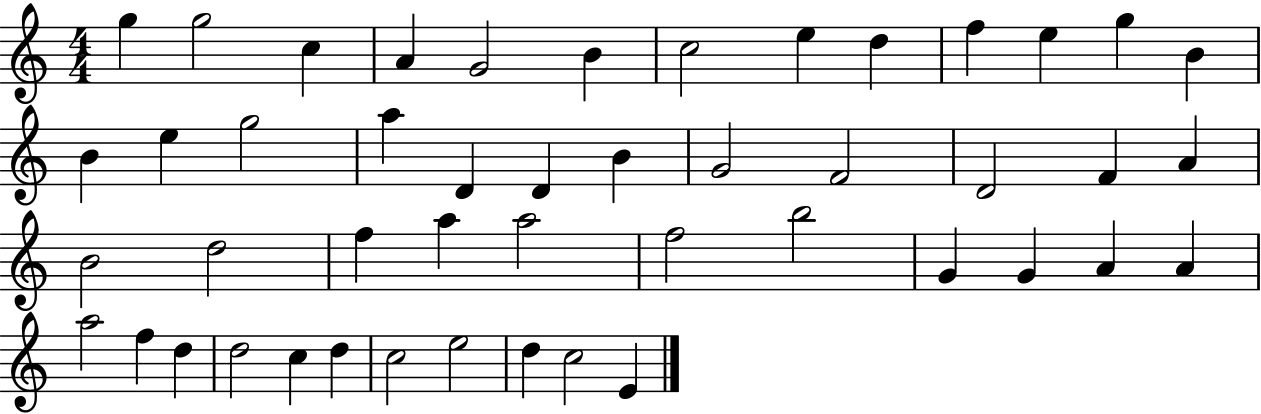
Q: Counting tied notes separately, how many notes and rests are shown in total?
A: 47